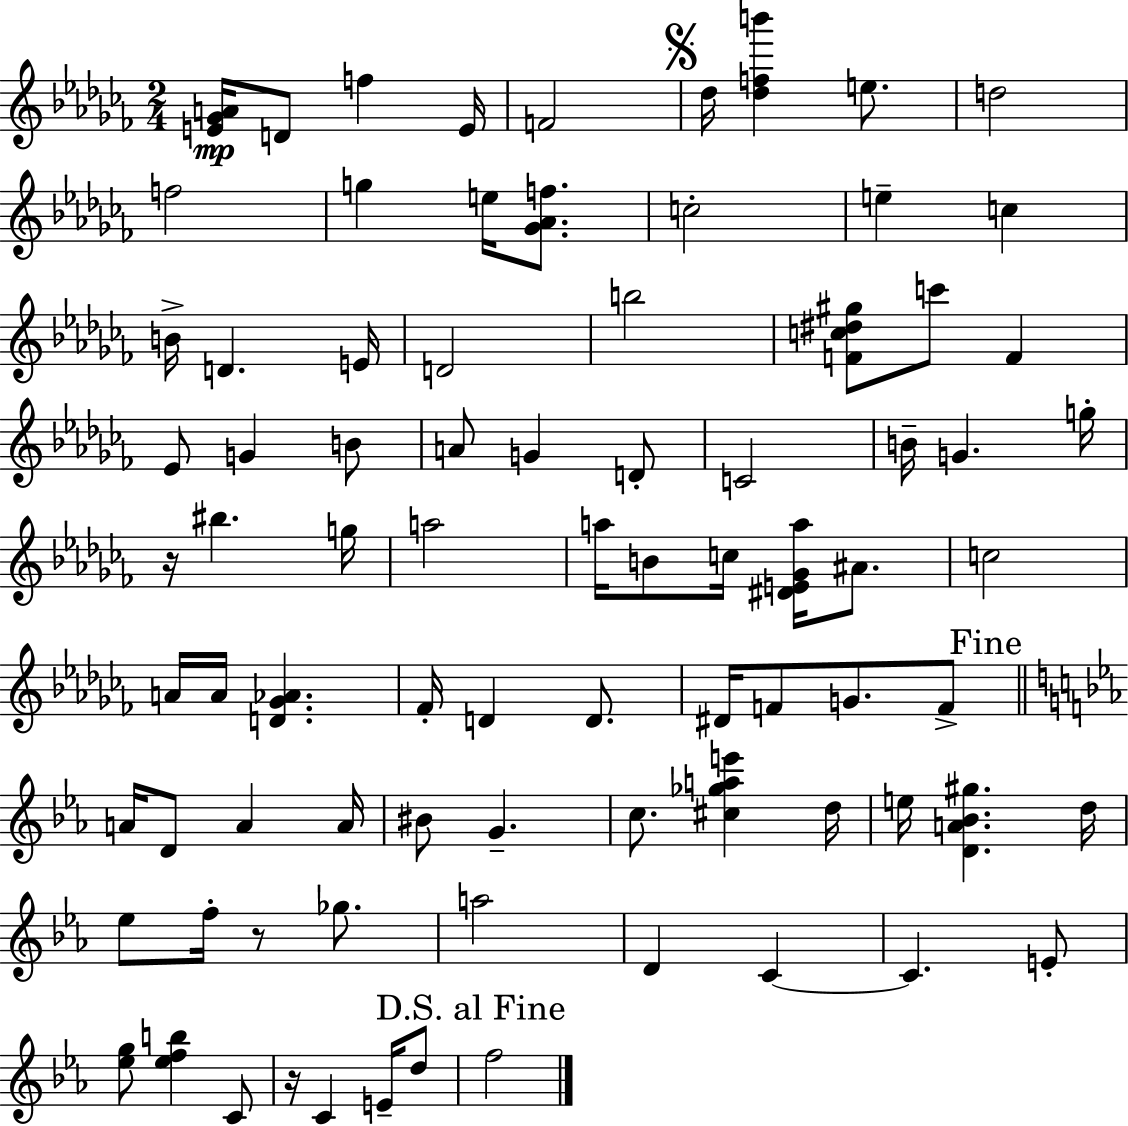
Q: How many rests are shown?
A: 3